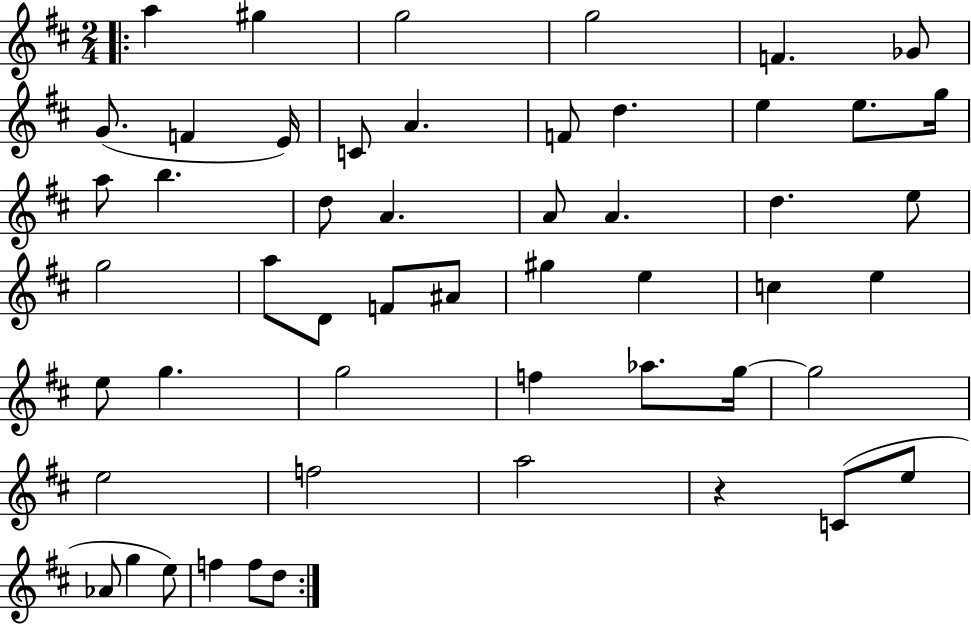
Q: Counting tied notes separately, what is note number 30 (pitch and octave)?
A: G#5